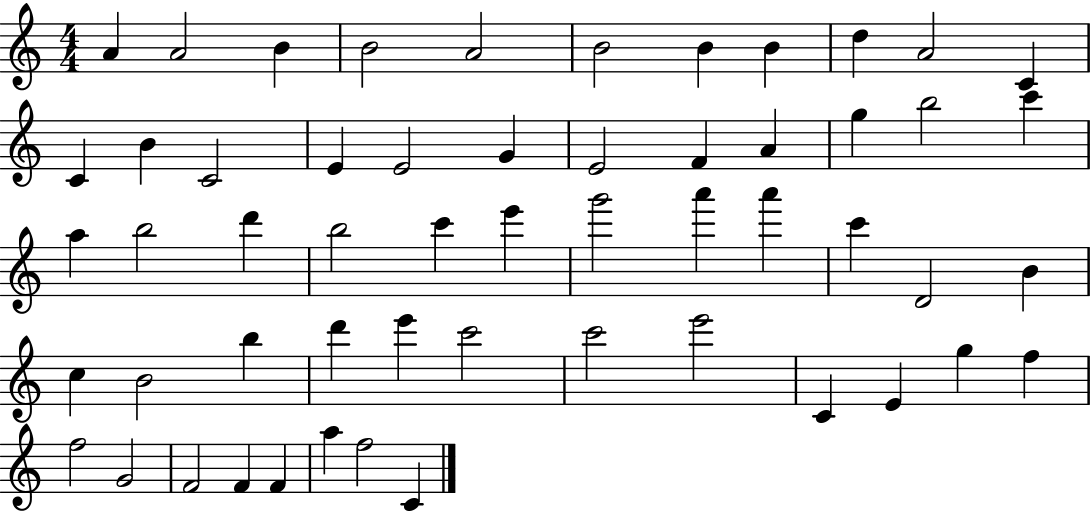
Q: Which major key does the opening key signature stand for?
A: C major